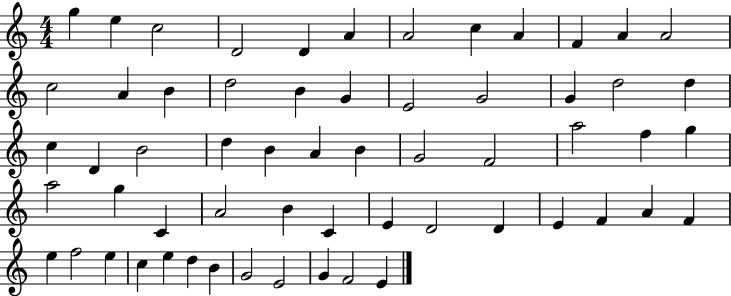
{
  \clef treble
  \numericTimeSignature
  \time 4/4
  \key c \major
  g''4 e''4 c''2 | d'2 d'4 a'4 | a'2 c''4 a'4 | f'4 a'4 a'2 | \break c''2 a'4 b'4 | d''2 b'4 g'4 | e'2 g'2 | g'4 d''2 d''4 | \break c''4 d'4 b'2 | d''4 b'4 a'4 b'4 | g'2 f'2 | a''2 f''4 g''4 | \break a''2 g''4 c'4 | a'2 b'4 c'4 | e'4 d'2 d'4 | e'4 f'4 a'4 f'4 | \break e''4 f''2 e''4 | c''4 e''4 d''4 b'4 | g'2 e'2 | g'4 f'2 e'4 | \break \bar "|."
}